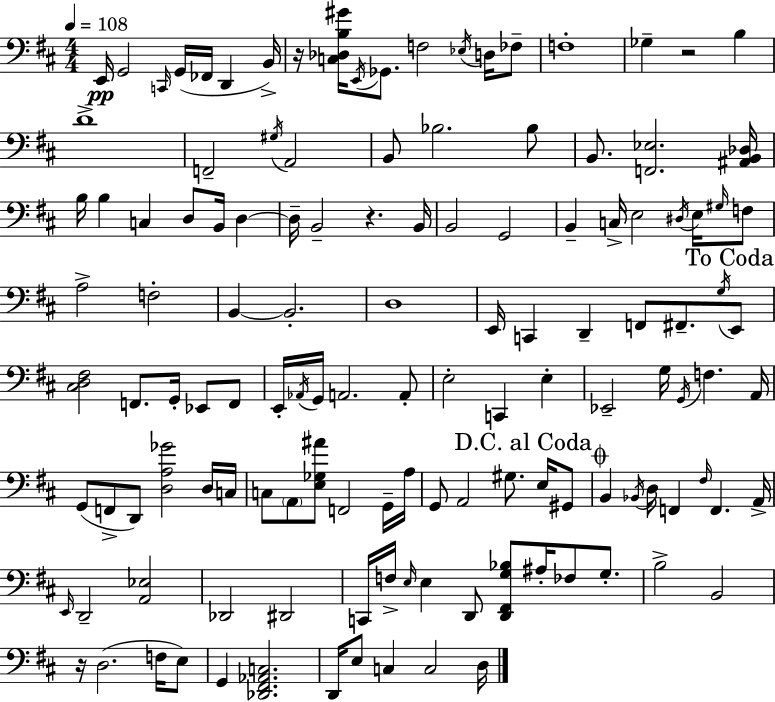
X:1
T:
M:4/4
L:1/8
Q:1/4=108
K:D clef=bass
!pp!E,,/2 G,,4 {=C,,/2} (G,,/2 _F,,/2 D,,2 !accent!B,,/2) | z/2 [=C,_D,B,^G]/2 {/E,,/2} _G,,3/2 =F,4 {/_E,/2} =D,/2 !tenuto!_F, | .=F,8 | !tenuto!_G,2 z4 B,2 |
!accent!D8 | !tenuto!=F,,4 {/^G,/2} A,,4 | B,, _B,6 _B, | B,,3/2 [=F,,_E,]6 [^A,,B,,_D,]/2 |
B,/2 B,2 =C,2 D, B,,/2 D,2- | !tenuto!D,/2 !tenuto!B,,4 z3 B,,/2 | B,,4 G,,4 | !tenuto!B,,2 !accent!=C,/2 E,4 {/^D,/2} E,/2 {^G,/2} =F, |
!accent!A,4 .=F,4 | B,,2- .B,,6 | D,8 | E,,/2 =C,,2 !tenuto!D,,2 =F,, !tenuto!^F,,3/2 {/G,/2} E,, "^To Coda"|
[C,D,F,]4 =F,,3/2 .G,,/2 _E,, =F,, | .E,,/2 {/_A,,/2} G,,/2 =A,,6 .=A,, | .E,4 =C,,2 .E,2 | !tenuto!_E,,4 G,/2 {/G,,/2} =F,3 A,,/2 |
(G,, !accent!=F,, D,,) [D,A,_G]4 D,/2 =C,/2 | =C, A,, [E,_G,^A] =F,,4 !tenuto!=G,,/2 =A,/2 | G,, A,,4 ^G,3/2 E,/2 ^G,, "^D.C. al Coda"| !coda!B,,2 {/_B,,/2} D,/2 =F,,2 {^F,/2} =F,,3 !accent!A,,/2 |
{E,,/2} !tenuto!D,,4 [A,,_E,]4 | _D,,4 ^D,,4 | =C,,/2 !accent!=F,/2 {E,/2} E,2 D,, [D,,^F,,G,_B,] .^A,/2 _F, .G,3/2 | !accent!B,4 B,,4 |
z/2 (D,6 =F,/2 E,) | G,,2 [_D,,F,,_A,,=C,]6 | D,,/2 E, =C,2 =C,4 D,/2 |]